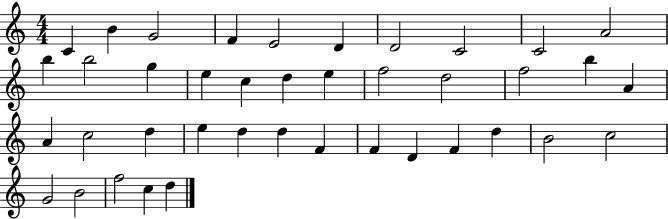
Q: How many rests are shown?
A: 0